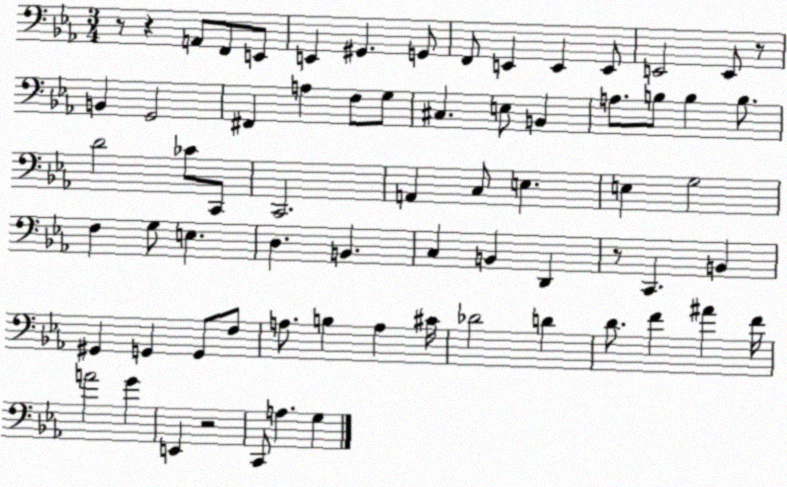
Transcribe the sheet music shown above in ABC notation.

X:1
T:
M:3/4
L:1/8
K:Eb clef=bass
z z2 =A,, F,, =E,, | =E,,2 ^G,,3 =G,, | F,, =E,,2 =E,,2 =E,, | =E,,4 =E,, z |
=B,,2 G,,4 | ^F,,2 =A,2 =F, G, | ^C,3 =E, =B,,2 | =A,3/2 =B, =B,2 =B,3/2 |
D4 _C =C,, | C,,6 | =A,,2 C, =E,3 | =E,2 G,4 |
F,2 G, =E,3 | D,3 =B,,3 | C,2 =B,,2 D,,2 | z C,,3 =B,,2 |
^G,,2 =G,,2 =G,, F, | =A,3/2 =B,2 =A,2 ^C/2 | _D4 =D2 | D3/2 F2 ^A2 F/2 |
=A4 G2 | =E,,2 z4 | C,, =A,3 G,2 |]